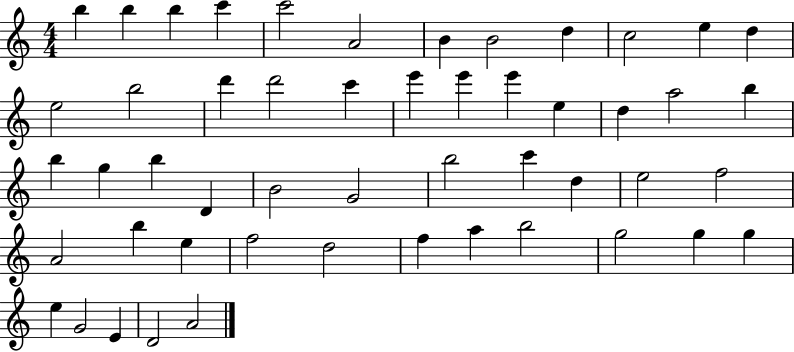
{
  \clef treble
  \numericTimeSignature
  \time 4/4
  \key c \major
  b''4 b''4 b''4 c'''4 | c'''2 a'2 | b'4 b'2 d''4 | c''2 e''4 d''4 | \break e''2 b''2 | d'''4 d'''2 c'''4 | e'''4 e'''4 e'''4 e''4 | d''4 a''2 b''4 | \break b''4 g''4 b''4 d'4 | b'2 g'2 | b''2 c'''4 d''4 | e''2 f''2 | \break a'2 b''4 e''4 | f''2 d''2 | f''4 a''4 b''2 | g''2 g''4 g''4 | \break e''4 g'2 e'4 | d'2 a'2 | \bar "|."
}